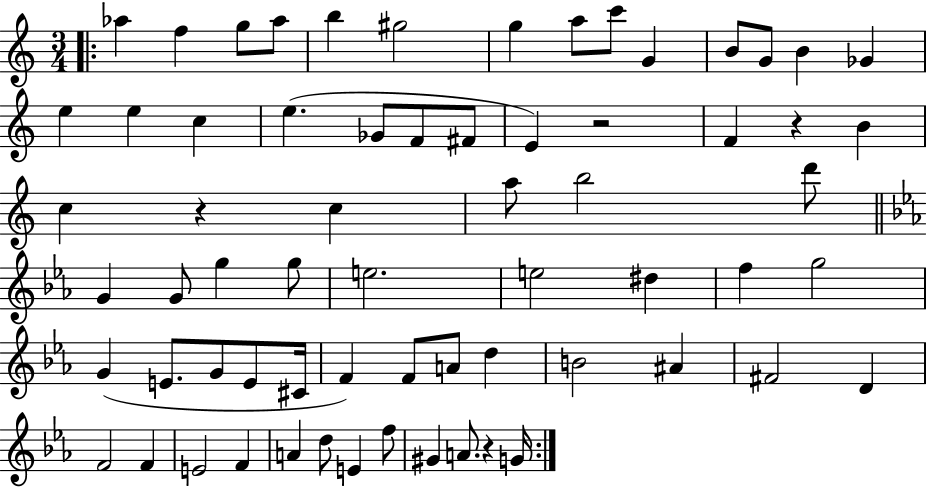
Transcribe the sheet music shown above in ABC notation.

X:1
T:
M:3/4
L:1/8
K:C
|: _a2 f2 g _a | b2 ^g4 | g2 a c' G2 | B G B2 _G2 |
e2 e2 c2 | (e3 _G F ^F | E2) z4 | F2 z2 B2 |
c2 z2 c2 | a b4 d' ||
K:Cm
G2 G g2 g | =e6 | =e4 ^d2 | f2 g4 |
(G2 =E3/2 G =E ^C/2 | F2) F =A d2 | =B4 ^A2 | ^F4 D2 |
F4 F2 | =E4 F2 | =A2 d =E2 f | ^G2 =A3/2 z2 =G/2 :|